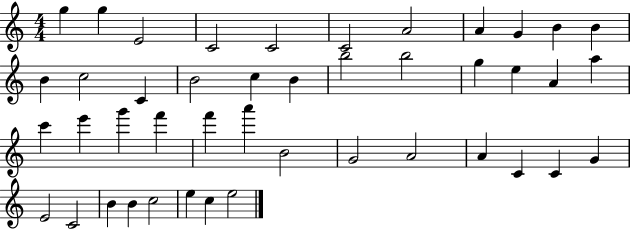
G5/q G5/q E4/h C4/h C4/h C4/h A4/h A4/q G4/q B4/q B4/q B4/q C5/h C4/q B4/h C5/q B4/q B5/h B5/h G5/q E5/q A4/q A5/q C6/q E6/q G6/q F6/q F6/q A6/q B4/h G4/h A4/h A4/q C4/q C4/q G4/q E4/h C4/h B4/q B4/q C5/h E5/q C5/q E5/h